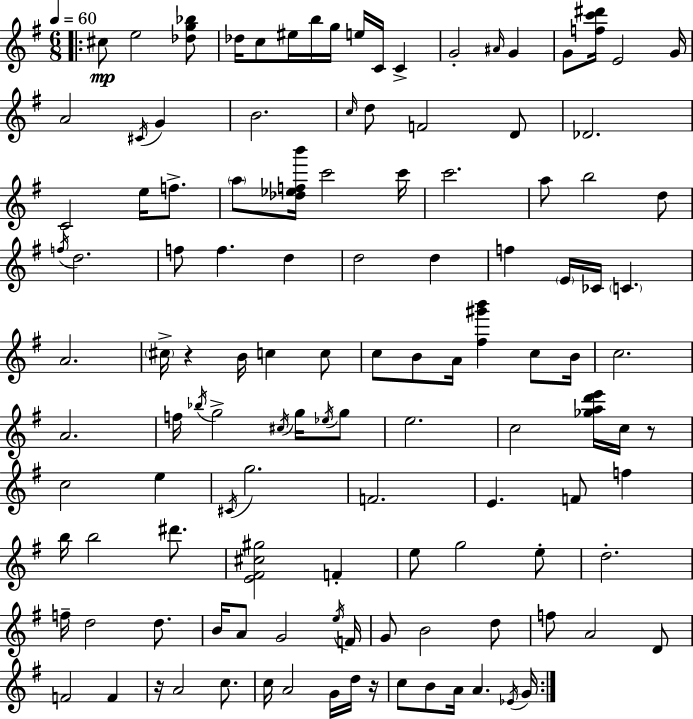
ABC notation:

X:1
T:
M:6/8
L:1/8
Q:1/4=60
K:Em
|: !mp!^c e4 [_dg_b] | _d/2 c ^e/2 b/2 g/2 =e/2 C/2 !accent!C2 | .G4 {^A/2} G2 | G [=fc'^d']/2 E4 G/2 |
A4 {/^C/2} G2 | B6 | {c/2} d =F4 D | _D6 |
C4 e/2 !accent!=f3/2 | a [_d_e=fb']/2 c'4 c'/2 | c'6 | a b4 d |
{/=f/2} d6 | =f =f3 d2 | d4 d2 | =f2 E/2 _C/2 =C3 |
A6 | !accent!^c/2 z2 B/2 =c2 =c | c B A/2 [f^g'b']2 c B/2 | c6 |
A6 | =f/2 {/_b/2} !accent!g4 {/^c/2} g/2 {/_e/2} g | e6 | c4 [_gad'e']/2 c/2 z |
c4 e2 | {/^C/2} g6 | =F6 | E3 =F =f2 |
b/2 b4 ^d'3/2 | [EF^c^g]4 .=F2 | e g4 .e | .d6 |
!tenuto!=f/2 d4 d3/2 | B/2 A G4 {/e/2} =F/2 | G B4 d | =f A4 D |
=F4 =F2 | z/2 A4 c3/2 | c/2 A4 G/2 d/2 z/2 | c B A/2 A3 {/_E/2} G/2 :|